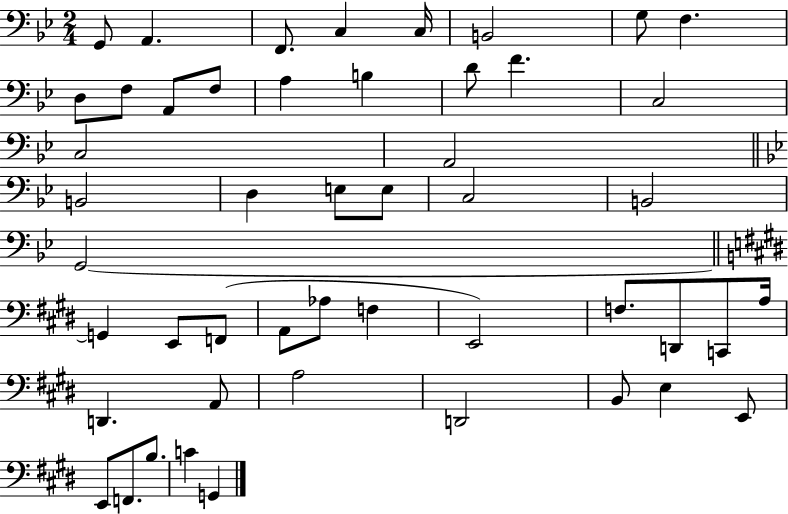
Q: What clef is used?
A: bass